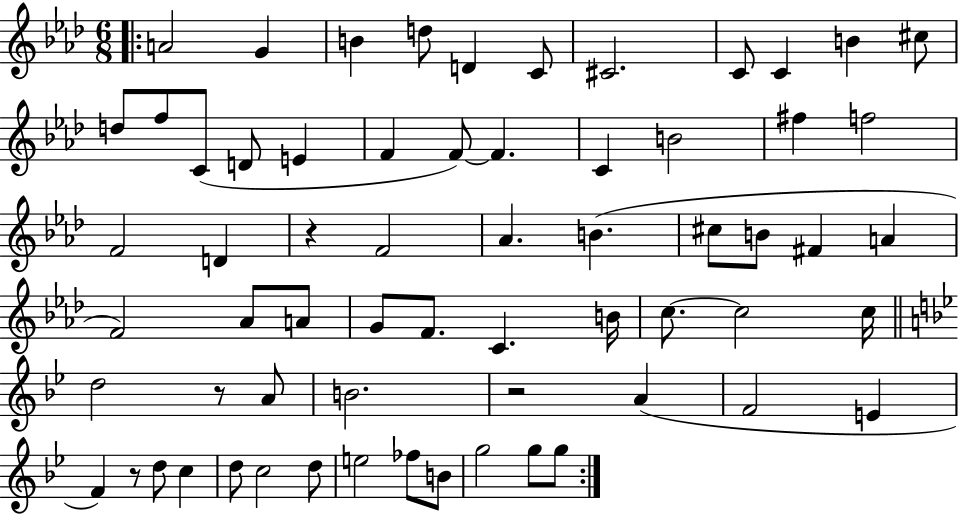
A4/h G4/q B4/q D5/e D4/q C4/e C#4/h. C4/e C4/q B4/q C#5/e D5/e F5/e C4/e D4/e E4/q F4/q F4/e F4/q. C4/q B4/h F#5/q F5/h F4/h D4/q R/q F4/h Ab4/q. B4/q. C#5/e B4/e F#4/q A4/q F4/h Ab4/e A4/e G4/e F4/e. C4/q. B4/s C5/e. C5/h C5/s D5/h R/e A4/e B4/h. R/h A4/q F4/h E4/q F4/q R/e D5/e C5/q D5/e C5/h D5/e E5/h Fb5/e B4/e G5/h G5/e G5/e